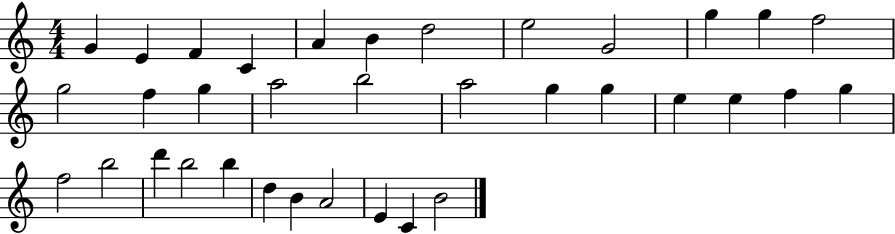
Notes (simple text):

G4/q E4/q F4/q C4/q A4/q B4/q D5/h E5/h G4/h G5/q G5/q F5/h G5/h F5/q G5/q A5/h B5/h A5/h G5/q G5/q E5/q E5/q F5/q G5/q F5/h B5/h D6/q B5/h B5/q D5/q B4/q A4/h E4/q C4/q B4/h